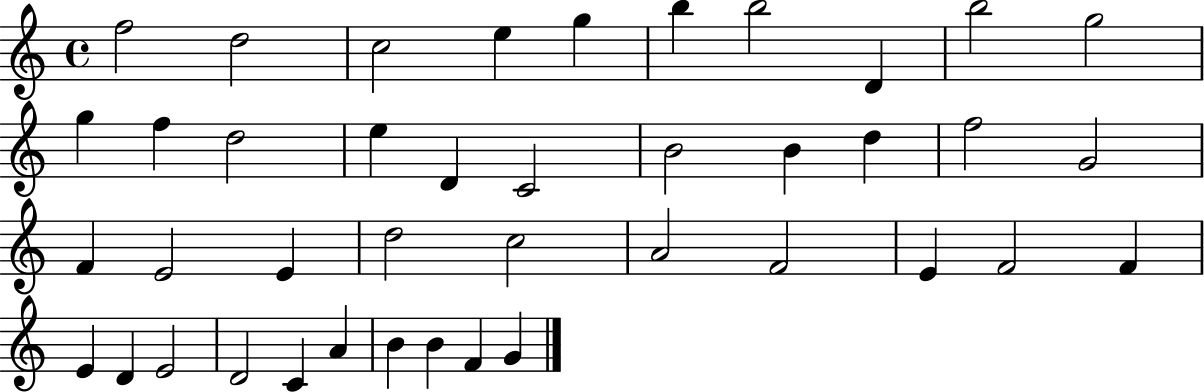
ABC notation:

X:1
T:
M:C
L:1/8
K:C
f4 d4 | c4 e2 g2 | b2 b4 D2 | b4 g4 |
g2 f2 d4 | e2 D2 C4 | B4 B2 d2 | f4 G4 |
F2 E4 E2 | d4 c4 | A4 F4 | E2 F4 F2 |
E2 D2 E4 | D4 C2 A2 | B2 B2 F2 G2 |]